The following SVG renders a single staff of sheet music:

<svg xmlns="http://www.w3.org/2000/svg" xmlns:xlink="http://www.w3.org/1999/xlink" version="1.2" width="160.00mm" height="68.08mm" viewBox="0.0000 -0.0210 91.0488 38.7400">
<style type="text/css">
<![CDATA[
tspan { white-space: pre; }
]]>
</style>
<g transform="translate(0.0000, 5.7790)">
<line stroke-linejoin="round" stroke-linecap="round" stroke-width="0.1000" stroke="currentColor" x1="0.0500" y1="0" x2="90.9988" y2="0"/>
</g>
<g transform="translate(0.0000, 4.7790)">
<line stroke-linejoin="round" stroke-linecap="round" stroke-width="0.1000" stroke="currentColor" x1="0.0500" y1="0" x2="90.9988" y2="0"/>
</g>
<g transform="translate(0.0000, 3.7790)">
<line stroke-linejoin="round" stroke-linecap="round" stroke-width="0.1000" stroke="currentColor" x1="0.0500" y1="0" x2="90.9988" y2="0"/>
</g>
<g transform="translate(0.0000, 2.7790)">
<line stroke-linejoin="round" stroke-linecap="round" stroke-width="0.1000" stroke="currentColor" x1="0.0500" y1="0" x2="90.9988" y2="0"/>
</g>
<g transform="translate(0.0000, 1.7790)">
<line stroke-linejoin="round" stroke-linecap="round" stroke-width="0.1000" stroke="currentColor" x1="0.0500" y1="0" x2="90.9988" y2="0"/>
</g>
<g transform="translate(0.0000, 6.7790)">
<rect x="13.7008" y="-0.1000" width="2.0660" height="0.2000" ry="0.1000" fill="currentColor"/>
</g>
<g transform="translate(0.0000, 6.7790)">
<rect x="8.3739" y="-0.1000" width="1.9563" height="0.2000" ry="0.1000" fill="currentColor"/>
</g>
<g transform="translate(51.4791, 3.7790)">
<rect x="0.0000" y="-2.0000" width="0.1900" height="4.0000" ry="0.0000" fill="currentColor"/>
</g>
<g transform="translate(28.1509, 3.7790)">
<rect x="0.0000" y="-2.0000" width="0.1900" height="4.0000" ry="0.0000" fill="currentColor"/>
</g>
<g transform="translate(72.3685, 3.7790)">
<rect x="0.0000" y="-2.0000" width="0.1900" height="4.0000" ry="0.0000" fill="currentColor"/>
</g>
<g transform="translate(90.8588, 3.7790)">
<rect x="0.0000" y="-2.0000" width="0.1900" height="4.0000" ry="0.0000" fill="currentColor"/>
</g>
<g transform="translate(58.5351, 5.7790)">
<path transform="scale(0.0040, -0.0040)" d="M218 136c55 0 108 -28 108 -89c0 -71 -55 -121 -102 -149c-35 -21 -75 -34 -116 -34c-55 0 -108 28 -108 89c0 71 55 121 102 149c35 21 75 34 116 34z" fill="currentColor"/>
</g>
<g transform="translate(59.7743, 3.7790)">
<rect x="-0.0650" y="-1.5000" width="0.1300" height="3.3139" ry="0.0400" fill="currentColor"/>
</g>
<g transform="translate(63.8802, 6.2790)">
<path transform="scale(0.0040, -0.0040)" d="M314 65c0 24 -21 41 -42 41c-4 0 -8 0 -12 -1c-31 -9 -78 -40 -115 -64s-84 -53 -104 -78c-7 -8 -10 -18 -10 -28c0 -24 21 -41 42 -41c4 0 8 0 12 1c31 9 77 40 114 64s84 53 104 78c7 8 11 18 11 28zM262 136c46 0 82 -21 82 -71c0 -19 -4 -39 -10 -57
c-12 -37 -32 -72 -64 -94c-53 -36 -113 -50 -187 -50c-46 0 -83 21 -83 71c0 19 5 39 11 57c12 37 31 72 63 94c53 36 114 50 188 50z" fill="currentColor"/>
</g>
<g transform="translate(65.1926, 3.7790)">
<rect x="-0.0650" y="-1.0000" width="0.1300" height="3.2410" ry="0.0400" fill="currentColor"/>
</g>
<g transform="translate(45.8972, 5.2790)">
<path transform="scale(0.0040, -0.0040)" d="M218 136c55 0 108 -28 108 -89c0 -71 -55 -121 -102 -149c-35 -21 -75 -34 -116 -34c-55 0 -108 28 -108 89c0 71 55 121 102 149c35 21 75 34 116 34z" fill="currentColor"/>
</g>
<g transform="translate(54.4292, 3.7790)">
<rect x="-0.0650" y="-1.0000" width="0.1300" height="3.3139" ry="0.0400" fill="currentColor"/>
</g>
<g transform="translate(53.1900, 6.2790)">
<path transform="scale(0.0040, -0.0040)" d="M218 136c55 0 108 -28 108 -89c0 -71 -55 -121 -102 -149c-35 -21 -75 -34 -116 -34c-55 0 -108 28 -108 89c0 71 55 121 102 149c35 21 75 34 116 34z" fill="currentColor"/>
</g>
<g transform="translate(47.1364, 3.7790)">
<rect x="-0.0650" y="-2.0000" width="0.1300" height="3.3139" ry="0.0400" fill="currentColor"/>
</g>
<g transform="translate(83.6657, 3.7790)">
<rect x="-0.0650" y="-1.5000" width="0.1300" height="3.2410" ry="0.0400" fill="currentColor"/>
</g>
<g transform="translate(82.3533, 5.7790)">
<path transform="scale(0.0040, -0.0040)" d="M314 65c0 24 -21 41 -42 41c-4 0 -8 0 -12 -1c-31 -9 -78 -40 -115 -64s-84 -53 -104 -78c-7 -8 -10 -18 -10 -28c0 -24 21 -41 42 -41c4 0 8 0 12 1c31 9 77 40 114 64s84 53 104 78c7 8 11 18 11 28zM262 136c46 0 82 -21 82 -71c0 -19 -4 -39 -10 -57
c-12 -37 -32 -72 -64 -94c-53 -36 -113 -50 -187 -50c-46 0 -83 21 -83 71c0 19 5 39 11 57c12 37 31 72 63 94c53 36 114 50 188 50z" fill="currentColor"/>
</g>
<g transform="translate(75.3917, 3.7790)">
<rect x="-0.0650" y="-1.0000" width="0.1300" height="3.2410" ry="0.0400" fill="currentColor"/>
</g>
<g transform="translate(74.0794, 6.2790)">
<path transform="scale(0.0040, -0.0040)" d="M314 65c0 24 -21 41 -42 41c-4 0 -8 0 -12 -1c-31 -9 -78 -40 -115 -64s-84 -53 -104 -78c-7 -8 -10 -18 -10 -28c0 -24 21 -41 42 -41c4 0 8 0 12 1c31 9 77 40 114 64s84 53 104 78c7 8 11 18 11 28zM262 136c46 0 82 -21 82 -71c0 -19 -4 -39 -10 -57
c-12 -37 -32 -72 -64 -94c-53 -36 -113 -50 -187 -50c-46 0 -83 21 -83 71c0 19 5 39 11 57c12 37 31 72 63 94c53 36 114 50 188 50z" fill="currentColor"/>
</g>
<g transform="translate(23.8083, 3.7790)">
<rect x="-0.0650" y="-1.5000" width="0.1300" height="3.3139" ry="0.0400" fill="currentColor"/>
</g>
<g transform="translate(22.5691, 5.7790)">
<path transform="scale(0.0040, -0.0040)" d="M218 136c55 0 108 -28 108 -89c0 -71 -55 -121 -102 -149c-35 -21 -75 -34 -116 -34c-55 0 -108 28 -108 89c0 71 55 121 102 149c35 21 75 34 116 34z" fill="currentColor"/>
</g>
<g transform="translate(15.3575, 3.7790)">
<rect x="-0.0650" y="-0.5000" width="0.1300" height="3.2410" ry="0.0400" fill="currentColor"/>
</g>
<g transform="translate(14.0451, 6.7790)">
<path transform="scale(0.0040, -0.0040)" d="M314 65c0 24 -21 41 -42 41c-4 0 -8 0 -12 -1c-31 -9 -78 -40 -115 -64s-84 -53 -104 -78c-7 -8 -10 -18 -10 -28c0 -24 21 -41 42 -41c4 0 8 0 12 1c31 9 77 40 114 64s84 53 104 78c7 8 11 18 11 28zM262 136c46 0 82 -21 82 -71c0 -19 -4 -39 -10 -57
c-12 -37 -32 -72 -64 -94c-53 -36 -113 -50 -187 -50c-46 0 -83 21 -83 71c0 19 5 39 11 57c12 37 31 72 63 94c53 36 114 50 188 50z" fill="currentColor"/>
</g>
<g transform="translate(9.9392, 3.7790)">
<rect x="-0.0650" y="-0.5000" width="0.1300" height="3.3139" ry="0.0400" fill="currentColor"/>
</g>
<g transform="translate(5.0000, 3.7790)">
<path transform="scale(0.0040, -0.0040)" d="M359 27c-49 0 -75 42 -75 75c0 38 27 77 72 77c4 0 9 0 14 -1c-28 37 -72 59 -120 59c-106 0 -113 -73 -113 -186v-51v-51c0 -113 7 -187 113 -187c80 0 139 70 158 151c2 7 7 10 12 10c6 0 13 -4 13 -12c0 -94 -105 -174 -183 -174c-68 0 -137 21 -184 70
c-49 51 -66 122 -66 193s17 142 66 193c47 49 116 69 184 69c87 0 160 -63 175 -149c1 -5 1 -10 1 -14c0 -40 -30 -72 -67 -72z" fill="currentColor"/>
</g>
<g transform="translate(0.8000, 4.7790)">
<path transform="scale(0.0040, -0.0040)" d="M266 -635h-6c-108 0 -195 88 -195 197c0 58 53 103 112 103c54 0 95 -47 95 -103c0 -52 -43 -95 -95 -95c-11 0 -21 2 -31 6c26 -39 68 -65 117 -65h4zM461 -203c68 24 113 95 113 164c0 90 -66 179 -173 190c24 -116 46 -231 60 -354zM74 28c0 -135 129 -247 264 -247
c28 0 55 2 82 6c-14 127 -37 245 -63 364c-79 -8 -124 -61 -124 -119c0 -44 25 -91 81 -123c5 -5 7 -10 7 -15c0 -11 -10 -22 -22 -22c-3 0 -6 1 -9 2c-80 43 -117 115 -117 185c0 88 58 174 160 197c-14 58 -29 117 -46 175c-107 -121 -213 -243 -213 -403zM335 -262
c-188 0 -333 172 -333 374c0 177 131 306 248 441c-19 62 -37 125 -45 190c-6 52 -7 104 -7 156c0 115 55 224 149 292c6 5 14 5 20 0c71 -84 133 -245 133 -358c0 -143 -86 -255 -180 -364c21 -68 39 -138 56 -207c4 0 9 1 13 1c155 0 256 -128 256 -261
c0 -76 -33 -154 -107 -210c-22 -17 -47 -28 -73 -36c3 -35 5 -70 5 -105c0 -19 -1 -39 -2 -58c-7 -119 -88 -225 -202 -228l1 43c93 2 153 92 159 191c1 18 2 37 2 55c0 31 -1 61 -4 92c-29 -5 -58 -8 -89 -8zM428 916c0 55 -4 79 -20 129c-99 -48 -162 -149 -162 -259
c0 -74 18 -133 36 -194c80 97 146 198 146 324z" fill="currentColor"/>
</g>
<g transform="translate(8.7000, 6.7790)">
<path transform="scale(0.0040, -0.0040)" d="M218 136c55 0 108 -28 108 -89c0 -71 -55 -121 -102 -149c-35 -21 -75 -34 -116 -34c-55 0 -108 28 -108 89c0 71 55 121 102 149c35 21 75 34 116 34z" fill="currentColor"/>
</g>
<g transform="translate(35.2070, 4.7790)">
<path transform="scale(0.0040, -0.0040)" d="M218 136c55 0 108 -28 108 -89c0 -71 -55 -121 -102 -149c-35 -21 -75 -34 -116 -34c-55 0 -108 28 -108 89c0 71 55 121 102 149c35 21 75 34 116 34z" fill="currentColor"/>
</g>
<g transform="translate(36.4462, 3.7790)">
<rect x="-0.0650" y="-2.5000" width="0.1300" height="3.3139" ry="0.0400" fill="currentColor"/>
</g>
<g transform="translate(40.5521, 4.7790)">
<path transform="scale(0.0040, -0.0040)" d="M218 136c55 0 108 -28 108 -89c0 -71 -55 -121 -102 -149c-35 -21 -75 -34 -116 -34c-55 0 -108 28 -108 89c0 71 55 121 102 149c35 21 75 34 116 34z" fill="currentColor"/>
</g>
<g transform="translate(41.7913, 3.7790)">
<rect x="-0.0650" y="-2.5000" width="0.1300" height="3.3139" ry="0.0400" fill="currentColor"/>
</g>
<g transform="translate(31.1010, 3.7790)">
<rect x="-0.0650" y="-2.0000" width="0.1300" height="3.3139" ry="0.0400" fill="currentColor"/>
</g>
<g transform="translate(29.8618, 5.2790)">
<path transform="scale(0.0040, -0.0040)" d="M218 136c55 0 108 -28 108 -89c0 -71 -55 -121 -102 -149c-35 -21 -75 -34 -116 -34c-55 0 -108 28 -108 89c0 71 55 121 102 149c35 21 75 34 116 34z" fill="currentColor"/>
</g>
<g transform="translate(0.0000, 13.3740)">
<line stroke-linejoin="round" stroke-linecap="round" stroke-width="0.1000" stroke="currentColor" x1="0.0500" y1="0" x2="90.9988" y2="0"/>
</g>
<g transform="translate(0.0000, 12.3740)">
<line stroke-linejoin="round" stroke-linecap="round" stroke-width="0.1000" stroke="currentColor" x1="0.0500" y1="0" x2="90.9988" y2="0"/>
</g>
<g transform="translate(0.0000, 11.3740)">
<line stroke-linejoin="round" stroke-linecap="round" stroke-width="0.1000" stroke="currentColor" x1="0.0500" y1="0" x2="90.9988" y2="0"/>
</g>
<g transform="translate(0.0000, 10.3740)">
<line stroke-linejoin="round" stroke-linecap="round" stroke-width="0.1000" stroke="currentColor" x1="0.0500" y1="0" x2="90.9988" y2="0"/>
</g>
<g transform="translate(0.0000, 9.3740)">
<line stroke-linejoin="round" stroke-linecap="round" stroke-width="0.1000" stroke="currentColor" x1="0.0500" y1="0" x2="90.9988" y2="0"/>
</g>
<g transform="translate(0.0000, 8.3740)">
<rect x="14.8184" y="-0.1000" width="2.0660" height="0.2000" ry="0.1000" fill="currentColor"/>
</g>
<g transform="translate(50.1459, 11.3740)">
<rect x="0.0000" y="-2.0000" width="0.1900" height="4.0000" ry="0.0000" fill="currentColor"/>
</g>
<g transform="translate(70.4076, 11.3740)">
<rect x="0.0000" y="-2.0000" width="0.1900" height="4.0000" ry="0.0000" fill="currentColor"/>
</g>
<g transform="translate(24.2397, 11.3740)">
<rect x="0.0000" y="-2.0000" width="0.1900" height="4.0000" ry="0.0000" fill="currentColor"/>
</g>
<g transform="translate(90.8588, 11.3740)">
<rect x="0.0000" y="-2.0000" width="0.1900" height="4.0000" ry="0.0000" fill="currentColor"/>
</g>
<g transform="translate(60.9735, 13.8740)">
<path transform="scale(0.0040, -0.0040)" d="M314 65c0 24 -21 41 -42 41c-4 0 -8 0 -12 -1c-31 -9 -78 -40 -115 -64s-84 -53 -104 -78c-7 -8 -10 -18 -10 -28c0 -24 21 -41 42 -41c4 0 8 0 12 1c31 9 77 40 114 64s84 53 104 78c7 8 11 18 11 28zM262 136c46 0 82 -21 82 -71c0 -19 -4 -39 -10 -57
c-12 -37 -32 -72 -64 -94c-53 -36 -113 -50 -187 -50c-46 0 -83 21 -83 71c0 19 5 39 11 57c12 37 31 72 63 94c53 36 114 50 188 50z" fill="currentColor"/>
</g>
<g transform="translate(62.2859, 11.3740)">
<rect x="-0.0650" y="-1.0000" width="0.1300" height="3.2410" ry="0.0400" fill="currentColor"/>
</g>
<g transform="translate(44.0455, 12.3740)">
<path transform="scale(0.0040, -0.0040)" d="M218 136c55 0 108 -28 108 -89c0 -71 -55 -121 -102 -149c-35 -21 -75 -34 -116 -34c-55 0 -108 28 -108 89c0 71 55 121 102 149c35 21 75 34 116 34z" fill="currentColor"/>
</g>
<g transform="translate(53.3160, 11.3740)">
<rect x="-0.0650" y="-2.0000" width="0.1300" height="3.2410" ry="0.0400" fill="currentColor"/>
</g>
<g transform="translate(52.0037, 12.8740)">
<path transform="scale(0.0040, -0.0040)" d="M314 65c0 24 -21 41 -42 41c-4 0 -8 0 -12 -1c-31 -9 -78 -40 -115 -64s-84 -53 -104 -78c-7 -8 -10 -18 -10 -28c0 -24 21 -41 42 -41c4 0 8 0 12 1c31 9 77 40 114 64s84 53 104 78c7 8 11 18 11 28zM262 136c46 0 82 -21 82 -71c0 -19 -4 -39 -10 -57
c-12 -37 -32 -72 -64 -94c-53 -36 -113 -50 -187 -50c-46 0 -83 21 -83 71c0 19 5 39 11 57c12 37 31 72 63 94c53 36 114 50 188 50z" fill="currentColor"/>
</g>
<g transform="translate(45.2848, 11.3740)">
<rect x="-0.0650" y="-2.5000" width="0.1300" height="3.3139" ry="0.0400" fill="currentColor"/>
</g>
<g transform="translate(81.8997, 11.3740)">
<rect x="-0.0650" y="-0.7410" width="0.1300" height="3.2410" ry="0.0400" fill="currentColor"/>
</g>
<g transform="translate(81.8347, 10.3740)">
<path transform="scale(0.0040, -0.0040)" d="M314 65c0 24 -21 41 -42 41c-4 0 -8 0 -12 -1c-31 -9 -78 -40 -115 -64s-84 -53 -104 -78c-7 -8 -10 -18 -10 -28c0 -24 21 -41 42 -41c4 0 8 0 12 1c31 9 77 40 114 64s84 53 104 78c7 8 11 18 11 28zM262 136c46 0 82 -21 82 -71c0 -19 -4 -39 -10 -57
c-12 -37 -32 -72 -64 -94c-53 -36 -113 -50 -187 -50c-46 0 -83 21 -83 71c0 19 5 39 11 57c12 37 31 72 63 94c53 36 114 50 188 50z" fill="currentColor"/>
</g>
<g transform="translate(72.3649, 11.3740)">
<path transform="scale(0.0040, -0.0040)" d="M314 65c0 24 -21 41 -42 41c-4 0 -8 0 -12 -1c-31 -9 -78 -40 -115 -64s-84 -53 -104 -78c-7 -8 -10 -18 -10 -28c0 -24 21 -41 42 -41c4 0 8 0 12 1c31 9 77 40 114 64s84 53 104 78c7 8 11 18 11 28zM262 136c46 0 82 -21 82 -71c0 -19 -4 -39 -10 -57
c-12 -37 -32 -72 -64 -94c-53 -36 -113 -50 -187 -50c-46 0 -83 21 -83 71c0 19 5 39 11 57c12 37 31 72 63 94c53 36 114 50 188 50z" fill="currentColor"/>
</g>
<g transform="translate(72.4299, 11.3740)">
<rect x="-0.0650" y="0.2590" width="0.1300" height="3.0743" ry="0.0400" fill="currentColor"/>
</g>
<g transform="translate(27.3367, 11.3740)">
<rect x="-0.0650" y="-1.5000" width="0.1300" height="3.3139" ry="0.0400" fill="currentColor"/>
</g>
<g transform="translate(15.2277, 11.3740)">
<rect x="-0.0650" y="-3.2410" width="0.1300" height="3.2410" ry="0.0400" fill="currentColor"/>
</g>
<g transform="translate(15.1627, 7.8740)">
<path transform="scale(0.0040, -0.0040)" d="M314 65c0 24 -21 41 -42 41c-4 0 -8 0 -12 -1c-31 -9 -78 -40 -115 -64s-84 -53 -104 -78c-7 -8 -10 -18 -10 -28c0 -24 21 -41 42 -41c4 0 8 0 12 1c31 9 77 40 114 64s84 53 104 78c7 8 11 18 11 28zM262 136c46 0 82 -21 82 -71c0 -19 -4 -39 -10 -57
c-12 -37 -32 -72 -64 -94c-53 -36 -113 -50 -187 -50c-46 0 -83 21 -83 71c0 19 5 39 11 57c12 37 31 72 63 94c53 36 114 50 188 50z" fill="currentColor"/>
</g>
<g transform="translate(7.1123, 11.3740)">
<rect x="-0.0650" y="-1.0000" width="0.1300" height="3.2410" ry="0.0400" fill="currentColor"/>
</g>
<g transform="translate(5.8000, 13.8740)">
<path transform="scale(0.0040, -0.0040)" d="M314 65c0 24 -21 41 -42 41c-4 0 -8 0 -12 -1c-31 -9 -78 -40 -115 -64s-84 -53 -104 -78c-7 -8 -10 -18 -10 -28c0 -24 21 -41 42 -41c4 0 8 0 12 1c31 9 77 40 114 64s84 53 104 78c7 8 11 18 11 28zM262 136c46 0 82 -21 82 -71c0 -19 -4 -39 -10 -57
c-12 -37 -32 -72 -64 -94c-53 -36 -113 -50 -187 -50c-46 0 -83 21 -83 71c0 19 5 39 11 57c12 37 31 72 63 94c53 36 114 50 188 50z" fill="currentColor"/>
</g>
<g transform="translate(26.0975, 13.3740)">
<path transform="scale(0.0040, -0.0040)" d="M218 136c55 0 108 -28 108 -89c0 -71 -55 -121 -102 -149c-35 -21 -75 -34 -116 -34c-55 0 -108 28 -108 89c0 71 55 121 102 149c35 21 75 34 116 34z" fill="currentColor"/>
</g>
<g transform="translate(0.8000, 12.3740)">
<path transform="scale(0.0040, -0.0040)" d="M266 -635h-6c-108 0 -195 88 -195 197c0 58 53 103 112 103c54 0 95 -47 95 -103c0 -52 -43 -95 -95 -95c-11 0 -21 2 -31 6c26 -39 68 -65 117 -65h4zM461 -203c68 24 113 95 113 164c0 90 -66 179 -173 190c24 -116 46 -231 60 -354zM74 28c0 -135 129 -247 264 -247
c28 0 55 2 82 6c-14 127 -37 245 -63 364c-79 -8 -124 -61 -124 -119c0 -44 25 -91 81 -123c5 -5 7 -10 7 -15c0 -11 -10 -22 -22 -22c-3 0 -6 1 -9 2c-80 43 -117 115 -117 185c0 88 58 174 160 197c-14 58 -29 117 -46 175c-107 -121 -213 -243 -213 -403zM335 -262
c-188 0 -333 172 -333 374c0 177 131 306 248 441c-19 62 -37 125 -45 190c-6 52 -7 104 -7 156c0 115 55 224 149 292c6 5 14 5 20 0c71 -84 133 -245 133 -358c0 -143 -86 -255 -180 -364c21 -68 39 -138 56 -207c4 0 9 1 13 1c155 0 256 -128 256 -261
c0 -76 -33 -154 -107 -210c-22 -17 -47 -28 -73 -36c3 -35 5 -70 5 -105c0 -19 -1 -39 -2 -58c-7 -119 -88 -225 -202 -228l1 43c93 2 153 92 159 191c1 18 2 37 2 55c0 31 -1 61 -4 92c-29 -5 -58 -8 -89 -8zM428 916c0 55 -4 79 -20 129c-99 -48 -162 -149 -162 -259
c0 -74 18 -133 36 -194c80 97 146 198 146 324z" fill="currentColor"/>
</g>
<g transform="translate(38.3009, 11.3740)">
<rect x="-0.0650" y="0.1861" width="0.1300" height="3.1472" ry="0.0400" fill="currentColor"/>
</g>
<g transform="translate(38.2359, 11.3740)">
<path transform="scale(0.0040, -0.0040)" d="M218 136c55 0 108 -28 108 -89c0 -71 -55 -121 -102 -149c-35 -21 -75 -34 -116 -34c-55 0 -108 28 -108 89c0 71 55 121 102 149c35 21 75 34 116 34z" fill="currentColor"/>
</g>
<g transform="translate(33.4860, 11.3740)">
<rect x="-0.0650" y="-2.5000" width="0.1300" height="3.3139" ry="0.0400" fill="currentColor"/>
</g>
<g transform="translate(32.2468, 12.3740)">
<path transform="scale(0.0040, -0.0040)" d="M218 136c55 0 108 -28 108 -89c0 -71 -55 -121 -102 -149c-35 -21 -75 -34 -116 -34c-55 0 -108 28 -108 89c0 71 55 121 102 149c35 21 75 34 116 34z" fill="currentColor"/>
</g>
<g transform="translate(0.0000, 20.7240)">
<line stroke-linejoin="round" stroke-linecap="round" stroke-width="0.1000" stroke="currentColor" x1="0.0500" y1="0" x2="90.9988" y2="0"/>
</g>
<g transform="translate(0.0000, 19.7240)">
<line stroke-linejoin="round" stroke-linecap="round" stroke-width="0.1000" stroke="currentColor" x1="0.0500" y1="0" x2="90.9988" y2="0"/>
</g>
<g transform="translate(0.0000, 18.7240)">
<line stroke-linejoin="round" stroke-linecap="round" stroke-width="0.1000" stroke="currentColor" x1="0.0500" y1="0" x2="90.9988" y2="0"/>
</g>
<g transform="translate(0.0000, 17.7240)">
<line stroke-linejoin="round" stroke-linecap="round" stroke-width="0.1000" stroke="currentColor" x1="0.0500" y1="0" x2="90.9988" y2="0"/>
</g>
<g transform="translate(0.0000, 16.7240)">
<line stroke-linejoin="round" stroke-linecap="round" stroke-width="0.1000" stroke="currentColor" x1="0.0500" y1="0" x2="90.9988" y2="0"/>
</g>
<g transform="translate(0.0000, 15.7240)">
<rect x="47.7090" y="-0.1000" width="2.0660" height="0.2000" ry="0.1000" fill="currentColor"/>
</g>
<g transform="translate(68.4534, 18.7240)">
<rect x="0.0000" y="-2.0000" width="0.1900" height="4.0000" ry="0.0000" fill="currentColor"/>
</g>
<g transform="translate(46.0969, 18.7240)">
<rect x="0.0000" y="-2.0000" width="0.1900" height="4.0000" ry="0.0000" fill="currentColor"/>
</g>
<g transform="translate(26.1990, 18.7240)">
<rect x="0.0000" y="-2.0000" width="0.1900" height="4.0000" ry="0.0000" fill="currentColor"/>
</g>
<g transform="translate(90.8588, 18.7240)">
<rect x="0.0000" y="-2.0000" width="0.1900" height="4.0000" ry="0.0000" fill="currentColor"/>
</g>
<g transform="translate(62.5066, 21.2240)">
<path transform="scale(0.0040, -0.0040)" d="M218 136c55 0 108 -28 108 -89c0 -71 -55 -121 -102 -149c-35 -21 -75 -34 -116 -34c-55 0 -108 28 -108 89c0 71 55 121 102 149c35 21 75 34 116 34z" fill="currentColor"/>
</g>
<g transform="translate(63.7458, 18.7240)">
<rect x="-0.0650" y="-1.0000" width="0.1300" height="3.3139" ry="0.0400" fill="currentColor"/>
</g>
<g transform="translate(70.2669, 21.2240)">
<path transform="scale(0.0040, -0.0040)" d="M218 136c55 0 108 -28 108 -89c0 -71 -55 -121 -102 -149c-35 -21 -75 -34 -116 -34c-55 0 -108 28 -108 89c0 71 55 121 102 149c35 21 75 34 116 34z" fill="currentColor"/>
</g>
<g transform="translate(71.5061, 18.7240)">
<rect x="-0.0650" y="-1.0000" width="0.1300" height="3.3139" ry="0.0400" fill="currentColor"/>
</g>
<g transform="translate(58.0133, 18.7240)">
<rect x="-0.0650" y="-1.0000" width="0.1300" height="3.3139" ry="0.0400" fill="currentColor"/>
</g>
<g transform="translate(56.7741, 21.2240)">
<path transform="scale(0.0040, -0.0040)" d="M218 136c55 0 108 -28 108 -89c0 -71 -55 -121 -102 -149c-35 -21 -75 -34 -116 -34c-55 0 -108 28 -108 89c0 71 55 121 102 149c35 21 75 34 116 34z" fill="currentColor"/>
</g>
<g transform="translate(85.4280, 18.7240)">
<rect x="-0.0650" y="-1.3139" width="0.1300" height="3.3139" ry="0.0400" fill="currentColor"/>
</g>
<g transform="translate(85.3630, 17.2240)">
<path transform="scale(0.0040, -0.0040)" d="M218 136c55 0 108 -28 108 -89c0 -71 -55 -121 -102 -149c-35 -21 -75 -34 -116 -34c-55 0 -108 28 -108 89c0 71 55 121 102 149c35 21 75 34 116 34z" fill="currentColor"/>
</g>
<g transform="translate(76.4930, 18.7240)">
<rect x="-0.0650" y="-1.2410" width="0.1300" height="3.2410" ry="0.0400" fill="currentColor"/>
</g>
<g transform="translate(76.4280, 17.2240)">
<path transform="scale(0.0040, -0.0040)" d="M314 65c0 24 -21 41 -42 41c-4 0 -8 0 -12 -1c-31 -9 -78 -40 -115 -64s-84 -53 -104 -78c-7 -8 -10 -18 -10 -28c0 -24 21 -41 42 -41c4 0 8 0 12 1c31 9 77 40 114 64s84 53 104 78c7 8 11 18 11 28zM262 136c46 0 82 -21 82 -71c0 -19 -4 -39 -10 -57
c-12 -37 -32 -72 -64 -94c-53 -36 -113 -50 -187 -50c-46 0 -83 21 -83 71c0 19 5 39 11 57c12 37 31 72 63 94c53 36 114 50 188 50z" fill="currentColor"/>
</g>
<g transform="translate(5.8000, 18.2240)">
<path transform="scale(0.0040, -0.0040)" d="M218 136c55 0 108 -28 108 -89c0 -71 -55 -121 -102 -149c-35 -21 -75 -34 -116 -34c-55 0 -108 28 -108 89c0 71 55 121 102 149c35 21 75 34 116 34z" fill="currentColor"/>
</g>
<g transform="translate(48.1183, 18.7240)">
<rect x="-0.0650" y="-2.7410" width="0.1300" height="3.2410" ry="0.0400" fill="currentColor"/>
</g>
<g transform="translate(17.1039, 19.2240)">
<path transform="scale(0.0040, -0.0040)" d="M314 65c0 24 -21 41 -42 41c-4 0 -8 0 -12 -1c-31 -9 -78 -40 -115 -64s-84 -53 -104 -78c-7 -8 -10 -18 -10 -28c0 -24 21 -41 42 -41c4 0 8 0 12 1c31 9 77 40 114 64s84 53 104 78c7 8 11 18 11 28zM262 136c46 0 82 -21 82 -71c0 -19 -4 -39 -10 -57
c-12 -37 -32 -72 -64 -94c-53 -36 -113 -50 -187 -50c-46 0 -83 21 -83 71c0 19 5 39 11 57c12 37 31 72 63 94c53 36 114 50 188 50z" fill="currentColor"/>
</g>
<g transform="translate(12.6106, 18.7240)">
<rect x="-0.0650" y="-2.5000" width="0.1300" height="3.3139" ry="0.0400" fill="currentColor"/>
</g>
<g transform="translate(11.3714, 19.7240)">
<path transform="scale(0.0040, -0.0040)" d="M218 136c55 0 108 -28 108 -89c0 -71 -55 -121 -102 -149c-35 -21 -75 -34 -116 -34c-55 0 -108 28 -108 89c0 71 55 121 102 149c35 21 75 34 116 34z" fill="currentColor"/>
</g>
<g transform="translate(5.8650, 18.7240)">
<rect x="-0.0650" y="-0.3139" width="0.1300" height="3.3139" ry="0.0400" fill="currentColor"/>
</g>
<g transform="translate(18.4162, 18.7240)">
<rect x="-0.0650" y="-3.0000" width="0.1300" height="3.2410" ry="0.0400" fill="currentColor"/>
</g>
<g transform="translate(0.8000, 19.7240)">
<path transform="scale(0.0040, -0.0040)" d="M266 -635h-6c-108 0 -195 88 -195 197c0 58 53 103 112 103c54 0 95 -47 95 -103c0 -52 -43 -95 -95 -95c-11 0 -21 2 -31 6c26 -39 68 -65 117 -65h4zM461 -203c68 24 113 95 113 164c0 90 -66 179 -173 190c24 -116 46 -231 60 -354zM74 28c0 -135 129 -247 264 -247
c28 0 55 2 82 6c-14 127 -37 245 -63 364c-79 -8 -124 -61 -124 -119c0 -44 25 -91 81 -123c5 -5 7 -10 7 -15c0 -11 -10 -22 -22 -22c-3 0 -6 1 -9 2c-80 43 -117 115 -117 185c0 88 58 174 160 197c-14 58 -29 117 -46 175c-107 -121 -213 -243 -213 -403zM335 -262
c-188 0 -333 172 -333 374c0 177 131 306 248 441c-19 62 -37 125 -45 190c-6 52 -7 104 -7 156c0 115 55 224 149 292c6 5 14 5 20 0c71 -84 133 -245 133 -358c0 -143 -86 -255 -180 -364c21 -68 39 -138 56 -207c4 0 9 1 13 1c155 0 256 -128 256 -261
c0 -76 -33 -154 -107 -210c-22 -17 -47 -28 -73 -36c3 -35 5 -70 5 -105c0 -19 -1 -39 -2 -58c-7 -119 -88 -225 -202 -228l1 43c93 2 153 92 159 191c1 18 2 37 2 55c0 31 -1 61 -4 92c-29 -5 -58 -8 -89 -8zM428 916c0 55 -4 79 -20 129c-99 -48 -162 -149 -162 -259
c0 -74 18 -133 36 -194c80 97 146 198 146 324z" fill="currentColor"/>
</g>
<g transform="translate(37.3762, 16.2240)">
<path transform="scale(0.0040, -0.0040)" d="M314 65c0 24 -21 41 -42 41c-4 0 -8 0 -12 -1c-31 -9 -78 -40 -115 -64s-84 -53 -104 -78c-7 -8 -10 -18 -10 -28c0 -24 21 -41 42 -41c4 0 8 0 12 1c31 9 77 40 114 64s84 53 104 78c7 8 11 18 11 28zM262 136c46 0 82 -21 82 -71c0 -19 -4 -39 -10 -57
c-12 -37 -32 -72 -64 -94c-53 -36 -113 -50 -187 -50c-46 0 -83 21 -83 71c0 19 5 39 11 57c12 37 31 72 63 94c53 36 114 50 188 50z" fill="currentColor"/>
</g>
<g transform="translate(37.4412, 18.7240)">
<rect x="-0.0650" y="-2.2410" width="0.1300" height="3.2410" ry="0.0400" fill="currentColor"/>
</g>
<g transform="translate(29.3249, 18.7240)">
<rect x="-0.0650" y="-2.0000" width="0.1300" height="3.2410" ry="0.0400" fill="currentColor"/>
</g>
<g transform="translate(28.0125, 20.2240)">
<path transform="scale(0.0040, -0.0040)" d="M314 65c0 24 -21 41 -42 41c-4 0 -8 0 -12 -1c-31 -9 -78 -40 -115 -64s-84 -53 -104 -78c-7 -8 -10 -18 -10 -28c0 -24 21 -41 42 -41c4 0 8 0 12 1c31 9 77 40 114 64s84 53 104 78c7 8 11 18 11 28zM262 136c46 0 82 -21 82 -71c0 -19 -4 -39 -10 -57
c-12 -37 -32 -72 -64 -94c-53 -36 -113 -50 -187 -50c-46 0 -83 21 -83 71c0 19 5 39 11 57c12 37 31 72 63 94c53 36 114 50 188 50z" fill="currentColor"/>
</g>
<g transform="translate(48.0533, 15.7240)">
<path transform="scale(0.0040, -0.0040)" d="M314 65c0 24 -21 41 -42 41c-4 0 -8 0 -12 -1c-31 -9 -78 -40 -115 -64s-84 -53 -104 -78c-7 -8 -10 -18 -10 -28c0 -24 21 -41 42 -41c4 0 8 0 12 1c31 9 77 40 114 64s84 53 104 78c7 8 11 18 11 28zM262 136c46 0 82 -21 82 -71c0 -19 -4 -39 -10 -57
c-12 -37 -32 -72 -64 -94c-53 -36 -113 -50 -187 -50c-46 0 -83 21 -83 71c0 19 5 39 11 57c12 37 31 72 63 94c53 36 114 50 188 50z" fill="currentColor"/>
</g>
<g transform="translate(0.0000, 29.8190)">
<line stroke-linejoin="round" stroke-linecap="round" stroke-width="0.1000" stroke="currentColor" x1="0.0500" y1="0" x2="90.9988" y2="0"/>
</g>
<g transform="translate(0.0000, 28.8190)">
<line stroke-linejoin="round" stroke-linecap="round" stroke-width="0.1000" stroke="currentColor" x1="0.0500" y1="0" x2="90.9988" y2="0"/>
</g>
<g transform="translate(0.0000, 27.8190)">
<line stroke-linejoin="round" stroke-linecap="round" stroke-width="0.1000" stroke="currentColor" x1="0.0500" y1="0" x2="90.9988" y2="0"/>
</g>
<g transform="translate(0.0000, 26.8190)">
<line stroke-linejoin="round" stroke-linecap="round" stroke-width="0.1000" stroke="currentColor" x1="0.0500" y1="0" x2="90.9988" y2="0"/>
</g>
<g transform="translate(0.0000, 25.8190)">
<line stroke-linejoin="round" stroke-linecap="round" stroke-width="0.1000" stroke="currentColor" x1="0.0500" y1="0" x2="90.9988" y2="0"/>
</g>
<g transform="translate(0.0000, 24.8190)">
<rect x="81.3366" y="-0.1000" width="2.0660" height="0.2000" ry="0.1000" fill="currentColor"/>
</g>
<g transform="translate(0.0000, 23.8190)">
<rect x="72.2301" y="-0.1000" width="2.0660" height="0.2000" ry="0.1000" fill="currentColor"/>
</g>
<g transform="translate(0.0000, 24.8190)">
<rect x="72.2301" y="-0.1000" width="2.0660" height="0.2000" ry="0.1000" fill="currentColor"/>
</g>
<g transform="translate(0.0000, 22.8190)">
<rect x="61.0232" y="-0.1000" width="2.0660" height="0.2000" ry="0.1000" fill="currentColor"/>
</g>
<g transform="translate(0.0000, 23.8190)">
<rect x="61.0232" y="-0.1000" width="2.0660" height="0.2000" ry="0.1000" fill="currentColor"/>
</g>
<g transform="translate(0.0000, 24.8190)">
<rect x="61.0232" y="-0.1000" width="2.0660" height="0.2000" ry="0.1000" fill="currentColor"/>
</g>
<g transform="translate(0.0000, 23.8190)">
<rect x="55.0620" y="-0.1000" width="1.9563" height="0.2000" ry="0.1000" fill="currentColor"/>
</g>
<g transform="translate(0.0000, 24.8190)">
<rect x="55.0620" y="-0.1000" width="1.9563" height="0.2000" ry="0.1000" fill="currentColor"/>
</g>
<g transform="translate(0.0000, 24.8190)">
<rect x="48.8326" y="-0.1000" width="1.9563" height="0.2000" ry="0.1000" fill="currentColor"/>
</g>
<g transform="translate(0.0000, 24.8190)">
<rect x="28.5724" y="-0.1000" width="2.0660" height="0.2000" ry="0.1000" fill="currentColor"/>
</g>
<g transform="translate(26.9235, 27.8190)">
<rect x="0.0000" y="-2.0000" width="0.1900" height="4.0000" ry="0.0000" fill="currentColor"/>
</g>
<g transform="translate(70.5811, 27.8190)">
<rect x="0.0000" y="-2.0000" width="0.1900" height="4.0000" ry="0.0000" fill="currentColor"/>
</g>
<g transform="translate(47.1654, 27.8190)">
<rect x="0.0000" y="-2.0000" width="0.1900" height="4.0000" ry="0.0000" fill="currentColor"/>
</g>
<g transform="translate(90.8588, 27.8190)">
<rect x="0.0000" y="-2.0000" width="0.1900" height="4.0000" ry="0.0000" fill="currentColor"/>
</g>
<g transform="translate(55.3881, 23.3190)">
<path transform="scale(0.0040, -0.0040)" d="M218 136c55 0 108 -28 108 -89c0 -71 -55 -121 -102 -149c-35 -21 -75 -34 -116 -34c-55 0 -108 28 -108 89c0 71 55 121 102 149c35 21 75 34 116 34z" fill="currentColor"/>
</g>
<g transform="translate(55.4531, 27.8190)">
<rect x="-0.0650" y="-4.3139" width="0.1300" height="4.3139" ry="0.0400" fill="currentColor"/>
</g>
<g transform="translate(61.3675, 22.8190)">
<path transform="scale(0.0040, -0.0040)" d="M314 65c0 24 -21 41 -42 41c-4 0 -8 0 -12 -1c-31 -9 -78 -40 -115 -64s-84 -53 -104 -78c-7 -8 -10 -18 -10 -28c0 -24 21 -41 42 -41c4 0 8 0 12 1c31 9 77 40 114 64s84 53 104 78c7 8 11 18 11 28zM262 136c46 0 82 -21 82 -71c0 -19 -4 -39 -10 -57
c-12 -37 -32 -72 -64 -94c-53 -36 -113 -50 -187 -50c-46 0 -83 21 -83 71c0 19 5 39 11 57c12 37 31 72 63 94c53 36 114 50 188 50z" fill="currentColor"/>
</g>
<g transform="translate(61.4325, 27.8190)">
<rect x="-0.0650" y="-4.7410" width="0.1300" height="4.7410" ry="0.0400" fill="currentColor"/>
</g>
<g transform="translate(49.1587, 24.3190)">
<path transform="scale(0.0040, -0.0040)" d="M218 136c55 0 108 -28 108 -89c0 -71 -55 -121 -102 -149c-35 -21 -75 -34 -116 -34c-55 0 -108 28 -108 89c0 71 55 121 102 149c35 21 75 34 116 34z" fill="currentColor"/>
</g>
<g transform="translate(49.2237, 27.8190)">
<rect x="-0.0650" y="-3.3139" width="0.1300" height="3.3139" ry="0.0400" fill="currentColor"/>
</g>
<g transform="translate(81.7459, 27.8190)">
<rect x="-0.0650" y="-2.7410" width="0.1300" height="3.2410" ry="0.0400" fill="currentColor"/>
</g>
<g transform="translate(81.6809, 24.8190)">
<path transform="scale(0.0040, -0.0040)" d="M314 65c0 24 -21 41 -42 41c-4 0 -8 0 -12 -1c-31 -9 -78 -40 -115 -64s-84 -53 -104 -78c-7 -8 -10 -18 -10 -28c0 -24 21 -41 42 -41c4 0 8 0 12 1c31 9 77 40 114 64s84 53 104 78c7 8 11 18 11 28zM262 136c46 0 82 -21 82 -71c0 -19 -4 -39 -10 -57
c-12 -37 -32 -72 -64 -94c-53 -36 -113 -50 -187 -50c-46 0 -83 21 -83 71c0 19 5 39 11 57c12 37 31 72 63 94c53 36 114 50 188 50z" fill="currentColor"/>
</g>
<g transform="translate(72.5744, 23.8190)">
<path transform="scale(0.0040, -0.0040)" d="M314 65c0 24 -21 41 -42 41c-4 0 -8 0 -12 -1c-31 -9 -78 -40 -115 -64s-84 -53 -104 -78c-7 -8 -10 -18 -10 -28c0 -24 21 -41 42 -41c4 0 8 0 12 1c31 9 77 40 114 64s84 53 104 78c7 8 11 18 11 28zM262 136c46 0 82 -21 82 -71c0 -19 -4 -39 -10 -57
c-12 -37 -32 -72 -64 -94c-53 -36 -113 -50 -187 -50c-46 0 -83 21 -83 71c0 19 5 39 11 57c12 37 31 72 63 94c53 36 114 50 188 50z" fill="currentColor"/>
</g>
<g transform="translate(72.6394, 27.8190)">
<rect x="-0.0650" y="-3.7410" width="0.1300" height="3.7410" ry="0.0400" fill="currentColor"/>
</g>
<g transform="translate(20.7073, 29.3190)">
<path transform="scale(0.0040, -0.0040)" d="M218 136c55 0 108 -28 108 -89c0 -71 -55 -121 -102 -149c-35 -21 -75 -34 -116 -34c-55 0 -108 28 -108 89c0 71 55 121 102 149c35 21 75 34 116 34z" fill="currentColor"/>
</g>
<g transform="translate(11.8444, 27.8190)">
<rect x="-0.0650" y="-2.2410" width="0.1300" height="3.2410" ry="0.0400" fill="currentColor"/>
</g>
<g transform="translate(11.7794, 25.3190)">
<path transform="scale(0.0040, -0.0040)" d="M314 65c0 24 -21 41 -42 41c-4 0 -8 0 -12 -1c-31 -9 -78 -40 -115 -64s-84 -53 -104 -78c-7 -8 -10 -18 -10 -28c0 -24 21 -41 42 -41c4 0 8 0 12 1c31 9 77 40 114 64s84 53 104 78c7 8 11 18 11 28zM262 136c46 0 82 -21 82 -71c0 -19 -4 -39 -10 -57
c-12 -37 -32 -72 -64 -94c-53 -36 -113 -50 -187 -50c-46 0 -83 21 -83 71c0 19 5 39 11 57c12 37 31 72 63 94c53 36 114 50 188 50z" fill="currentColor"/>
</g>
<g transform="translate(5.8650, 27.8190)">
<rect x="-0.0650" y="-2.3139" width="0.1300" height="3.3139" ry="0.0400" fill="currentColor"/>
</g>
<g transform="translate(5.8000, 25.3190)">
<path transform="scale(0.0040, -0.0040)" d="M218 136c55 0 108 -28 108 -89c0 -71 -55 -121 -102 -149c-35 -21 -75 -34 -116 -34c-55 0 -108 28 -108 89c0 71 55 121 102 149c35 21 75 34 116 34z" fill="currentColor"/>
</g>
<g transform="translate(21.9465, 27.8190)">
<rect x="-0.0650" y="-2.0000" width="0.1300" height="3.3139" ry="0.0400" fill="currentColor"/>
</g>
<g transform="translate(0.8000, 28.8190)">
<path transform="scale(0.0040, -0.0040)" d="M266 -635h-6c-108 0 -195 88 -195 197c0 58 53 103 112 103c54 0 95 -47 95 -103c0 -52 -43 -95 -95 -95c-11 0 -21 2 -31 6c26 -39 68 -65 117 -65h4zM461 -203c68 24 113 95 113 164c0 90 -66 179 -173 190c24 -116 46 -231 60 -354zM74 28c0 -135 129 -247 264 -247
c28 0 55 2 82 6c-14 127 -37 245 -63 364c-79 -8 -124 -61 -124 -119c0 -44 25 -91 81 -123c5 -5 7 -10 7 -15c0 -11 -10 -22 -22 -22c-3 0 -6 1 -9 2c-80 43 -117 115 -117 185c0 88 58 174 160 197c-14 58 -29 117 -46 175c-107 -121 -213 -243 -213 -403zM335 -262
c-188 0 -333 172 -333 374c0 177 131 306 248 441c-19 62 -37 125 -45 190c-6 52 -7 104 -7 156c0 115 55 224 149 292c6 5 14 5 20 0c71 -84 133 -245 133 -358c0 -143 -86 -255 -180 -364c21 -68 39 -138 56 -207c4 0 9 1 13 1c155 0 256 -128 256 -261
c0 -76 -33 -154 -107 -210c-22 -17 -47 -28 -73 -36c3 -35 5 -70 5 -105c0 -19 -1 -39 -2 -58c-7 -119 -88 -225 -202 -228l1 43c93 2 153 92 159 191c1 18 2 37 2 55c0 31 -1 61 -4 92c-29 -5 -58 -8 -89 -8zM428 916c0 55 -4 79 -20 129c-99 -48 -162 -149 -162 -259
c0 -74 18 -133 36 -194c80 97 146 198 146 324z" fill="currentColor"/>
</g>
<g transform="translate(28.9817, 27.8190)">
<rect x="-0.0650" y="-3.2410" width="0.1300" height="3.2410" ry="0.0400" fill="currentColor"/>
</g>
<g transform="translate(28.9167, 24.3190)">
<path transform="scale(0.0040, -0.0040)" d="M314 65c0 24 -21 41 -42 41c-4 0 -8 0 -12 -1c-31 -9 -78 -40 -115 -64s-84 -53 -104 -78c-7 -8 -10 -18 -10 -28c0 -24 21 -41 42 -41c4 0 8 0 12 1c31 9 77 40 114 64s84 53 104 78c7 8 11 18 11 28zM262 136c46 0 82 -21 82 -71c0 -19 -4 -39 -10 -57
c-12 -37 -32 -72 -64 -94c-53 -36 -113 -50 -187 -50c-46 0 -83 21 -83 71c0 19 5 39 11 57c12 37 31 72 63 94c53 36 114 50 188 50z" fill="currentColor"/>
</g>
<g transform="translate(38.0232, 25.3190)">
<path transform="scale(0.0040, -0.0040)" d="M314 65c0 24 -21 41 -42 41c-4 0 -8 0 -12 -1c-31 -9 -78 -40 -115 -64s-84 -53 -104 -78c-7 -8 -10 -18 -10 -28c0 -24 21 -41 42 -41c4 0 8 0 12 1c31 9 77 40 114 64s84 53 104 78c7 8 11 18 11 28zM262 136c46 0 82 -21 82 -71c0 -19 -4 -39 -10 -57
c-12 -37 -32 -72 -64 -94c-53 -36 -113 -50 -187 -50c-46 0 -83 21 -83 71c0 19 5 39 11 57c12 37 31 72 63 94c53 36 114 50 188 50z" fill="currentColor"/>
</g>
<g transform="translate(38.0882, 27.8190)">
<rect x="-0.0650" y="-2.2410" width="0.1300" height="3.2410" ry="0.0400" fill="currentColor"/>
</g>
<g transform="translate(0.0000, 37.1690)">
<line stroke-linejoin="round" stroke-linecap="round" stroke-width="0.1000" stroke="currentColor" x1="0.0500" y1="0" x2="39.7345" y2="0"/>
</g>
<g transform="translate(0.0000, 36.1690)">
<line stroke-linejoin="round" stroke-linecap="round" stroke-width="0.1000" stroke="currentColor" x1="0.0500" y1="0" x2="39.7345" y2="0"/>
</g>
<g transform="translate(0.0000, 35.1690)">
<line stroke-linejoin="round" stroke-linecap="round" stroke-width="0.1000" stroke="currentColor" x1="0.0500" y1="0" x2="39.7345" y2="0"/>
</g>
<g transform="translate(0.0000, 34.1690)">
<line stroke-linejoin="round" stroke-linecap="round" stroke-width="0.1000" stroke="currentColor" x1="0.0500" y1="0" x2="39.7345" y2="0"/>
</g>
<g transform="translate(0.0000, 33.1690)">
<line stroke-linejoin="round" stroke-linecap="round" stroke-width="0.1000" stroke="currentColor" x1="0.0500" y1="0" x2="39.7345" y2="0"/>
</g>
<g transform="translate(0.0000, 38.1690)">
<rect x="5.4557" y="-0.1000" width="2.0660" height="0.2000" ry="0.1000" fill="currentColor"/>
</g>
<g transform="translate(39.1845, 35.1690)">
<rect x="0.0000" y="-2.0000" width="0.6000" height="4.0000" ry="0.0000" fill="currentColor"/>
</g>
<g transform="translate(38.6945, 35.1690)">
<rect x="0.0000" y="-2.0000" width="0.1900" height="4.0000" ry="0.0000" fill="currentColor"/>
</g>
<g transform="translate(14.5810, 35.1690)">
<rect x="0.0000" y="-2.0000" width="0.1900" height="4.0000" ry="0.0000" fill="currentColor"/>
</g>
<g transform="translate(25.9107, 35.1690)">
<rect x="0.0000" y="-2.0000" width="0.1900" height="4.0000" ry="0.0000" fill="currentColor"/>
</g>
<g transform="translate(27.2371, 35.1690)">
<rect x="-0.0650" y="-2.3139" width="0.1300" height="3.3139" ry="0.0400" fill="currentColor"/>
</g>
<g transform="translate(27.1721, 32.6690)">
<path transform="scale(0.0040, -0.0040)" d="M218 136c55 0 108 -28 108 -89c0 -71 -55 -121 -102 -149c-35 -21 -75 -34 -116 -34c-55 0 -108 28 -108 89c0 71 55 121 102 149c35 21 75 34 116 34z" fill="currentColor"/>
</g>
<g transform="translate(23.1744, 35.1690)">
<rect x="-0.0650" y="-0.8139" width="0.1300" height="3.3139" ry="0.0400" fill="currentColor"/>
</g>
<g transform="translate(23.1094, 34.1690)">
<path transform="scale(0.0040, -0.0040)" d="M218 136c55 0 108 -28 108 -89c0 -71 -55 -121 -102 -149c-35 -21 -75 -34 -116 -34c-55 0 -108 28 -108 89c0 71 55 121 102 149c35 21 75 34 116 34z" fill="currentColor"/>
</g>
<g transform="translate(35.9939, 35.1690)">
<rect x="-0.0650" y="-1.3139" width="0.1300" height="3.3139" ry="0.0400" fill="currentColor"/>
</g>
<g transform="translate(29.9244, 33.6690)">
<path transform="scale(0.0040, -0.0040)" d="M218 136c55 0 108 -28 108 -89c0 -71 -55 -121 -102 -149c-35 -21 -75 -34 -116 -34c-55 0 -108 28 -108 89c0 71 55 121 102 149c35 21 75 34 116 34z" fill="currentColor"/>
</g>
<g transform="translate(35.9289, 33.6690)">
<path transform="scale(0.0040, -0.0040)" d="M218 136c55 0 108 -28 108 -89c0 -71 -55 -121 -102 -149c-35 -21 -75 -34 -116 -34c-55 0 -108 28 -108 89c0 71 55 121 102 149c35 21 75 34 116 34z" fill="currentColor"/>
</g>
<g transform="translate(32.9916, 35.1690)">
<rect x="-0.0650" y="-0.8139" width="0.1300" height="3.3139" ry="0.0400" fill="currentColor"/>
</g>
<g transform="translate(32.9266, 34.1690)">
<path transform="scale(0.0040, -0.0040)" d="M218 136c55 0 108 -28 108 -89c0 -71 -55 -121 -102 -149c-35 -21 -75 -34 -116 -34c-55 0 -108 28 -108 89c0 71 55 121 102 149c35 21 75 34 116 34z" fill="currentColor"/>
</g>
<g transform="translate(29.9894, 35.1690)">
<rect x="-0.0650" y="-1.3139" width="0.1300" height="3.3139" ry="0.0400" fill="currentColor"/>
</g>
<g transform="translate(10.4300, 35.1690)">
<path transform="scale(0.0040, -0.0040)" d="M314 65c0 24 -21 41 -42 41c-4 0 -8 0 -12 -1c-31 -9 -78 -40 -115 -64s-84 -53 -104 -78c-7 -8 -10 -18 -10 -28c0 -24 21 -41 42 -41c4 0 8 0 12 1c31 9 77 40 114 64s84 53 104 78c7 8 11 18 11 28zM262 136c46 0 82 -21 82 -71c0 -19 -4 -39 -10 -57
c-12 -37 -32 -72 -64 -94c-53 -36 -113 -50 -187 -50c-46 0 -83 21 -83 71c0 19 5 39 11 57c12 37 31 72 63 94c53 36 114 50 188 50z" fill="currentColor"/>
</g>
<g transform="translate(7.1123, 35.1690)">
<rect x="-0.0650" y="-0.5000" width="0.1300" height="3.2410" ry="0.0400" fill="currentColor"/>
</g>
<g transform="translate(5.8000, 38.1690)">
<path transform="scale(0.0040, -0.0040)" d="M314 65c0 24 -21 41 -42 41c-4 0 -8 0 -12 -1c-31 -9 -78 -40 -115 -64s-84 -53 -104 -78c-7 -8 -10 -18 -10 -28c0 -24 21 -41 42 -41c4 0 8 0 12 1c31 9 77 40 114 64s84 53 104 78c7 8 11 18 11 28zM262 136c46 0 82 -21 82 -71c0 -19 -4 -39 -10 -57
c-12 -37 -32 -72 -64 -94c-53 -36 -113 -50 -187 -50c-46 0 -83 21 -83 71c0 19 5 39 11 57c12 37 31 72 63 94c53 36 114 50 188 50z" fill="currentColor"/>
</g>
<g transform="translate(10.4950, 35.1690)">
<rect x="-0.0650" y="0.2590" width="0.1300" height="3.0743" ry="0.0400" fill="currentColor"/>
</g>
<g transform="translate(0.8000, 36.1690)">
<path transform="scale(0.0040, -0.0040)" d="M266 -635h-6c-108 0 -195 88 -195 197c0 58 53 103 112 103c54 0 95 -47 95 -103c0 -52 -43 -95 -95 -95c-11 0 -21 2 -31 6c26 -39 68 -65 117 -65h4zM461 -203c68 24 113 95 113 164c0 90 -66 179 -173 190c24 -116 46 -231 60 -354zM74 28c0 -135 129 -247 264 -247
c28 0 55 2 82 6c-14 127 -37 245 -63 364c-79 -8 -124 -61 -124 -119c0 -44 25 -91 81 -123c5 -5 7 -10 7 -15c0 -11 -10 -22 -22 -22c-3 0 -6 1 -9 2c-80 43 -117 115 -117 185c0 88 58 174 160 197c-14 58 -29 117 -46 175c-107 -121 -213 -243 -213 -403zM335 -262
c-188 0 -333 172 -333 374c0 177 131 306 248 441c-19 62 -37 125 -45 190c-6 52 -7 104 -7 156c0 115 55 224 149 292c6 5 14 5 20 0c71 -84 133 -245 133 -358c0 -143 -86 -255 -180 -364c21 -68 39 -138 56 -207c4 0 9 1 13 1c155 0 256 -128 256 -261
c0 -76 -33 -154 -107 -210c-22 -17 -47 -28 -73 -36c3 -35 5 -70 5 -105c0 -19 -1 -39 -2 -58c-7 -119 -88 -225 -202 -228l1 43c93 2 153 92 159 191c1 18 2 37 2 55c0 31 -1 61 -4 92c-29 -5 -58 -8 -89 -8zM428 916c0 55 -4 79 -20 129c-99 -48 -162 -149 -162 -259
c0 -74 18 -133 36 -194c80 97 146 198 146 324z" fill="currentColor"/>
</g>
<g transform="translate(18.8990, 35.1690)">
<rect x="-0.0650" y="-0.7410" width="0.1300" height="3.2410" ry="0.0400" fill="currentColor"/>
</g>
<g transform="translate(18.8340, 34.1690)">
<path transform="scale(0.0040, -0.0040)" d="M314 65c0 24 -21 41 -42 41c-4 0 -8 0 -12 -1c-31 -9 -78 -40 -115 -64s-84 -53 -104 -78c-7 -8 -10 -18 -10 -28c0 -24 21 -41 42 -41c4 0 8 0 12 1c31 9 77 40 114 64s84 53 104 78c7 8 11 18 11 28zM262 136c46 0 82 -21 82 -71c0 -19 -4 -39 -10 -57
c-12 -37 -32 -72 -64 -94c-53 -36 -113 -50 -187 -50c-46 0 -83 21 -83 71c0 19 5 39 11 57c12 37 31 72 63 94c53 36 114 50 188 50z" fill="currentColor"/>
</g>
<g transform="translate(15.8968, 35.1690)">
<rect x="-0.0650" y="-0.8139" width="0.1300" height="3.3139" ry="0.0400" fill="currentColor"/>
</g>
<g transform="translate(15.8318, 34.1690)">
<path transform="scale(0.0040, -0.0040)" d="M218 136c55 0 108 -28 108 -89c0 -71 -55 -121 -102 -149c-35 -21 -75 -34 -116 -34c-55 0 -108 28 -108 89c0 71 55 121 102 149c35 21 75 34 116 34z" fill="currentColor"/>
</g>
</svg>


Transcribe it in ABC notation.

X:1
T:
M:C
L:1/8
K:C
C2 C4 E2 | F2 G2 G2 F2 | D2 E2 D4 | D4 E4 |
D4 b4 | E2 G2 B2 G2 | F4 D4 | B4 d4 |
c2 G2 A4 | F4 g4 | a4 D2 D2 | D2 e4 e2 |
g2 g4 F2 | b4 g4 | b2 d'2 e'4 | c'4 a4 |
C4 B4 | d2 d4 d2 | g2 e2 d2 e2 |]